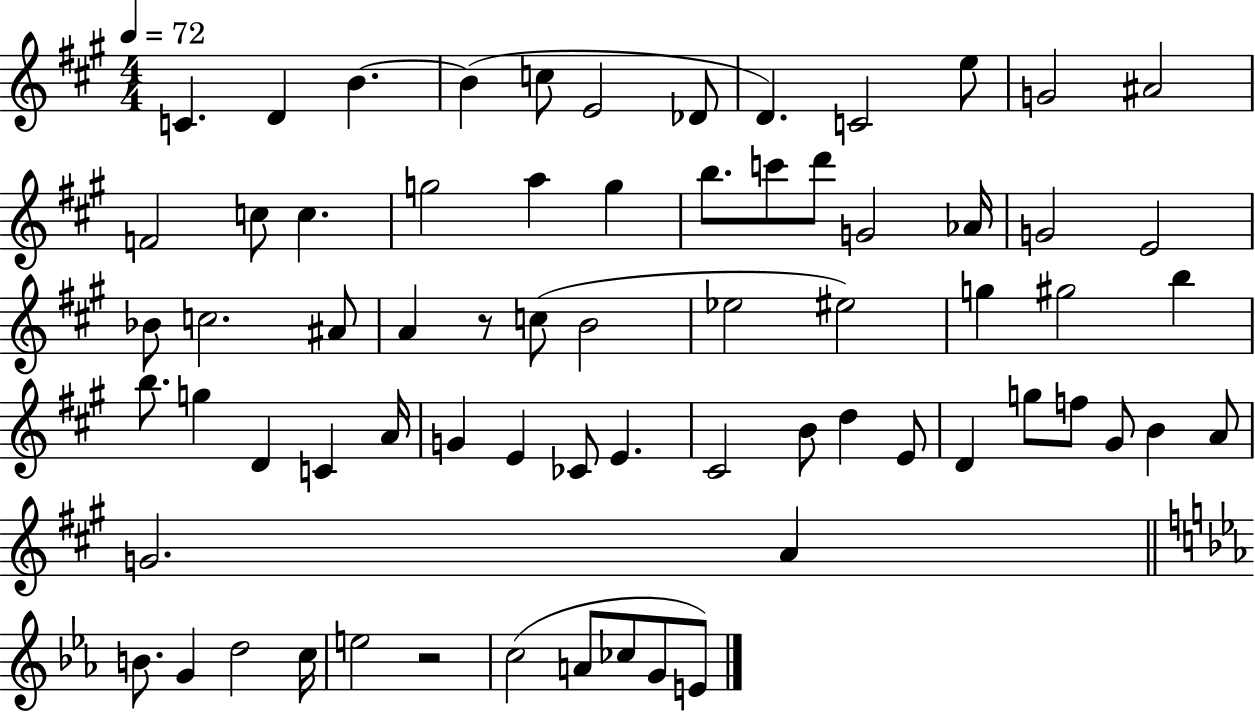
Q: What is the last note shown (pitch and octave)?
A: E4